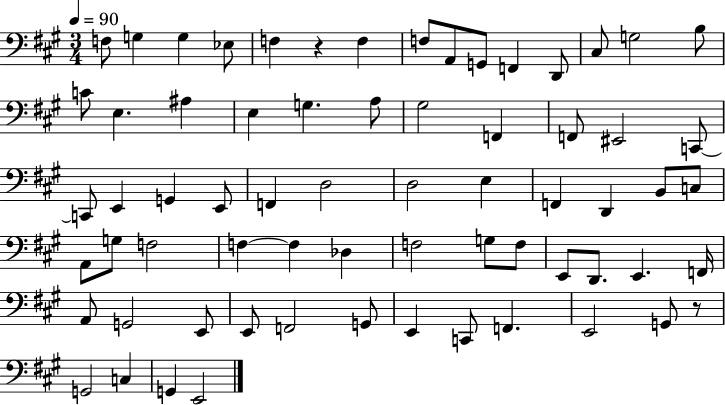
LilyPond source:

{
  \clef bass
  \numericTimeSignature
  \time 3/4
  \key a \major
  \tempo 4 = 90
  f8 g4 g4 ees8 | f4 r4 f4 | f8 a,8 g,8 f,4 d,8 | cis8 g2 b8 | \break c'8 e4. ais4 | e4 g4. a8 | gis2 f,4 | f,8 eis,2 c,8~ | \break c,8 e,4 g,4 e,8 | f,4 d2 | d2 e4 | f,4 d,4 b,8 c8 | \break a,8 g8 f2 | f4~ f4 des4 | f2 g8 f8 | e,8 d,8. e,4. f,16 | \break a,8 g,2 e,8 | e,8 f,2 g,8 | e,4 c,8 f,4. | e,2 g,8 r8 | \break g,2 c4 | g,4 e,2 | \bar "|."
}